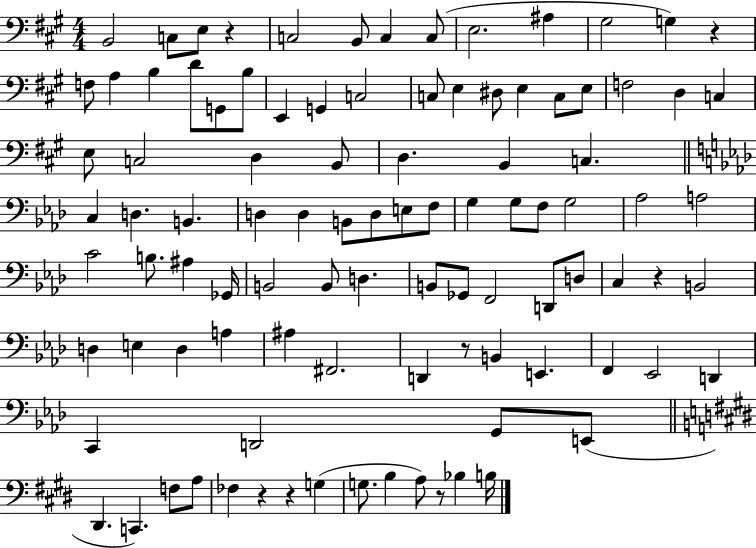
B2/h C3/e E3/e R/q C3/h B2/e C3/q C3/e E3/h. A#3/q G#3/h G3/q R/q F3/e A3/q B3/q D4/e G2/e B3/e E2/q G2/q C3/h C3/e E3/q D#3/e E3/q C3/e E3/e F3/h D3/q C3/q E3/e C3/h D3/q B2/e D3/q. B2/q C3/q. C3/q D3/q. B2/q. D3/q D3/q B2/e D3/e E3/e F3/e G3/q G3/e F3/e G3/h Ab3/h A3/h C4/h B3/e. A#3/q Gb2/s B2/h B2/e D3/q. B2/e Gb2/e F2/h D2/e D3/e C3/q R/q B2/h D3/q E3/q D3/q A3/q A#3/q F#2/h. D2/q R/e B2/q E2/q. F2/q Eb2/h D2/q C2/q D2/h G2/e E2/e D#2/q. C2/q. F3/e A3/e Fb3/q R/q R/q G3/q G3/e. B3/q A3/e R/e Bb3/q B3/s